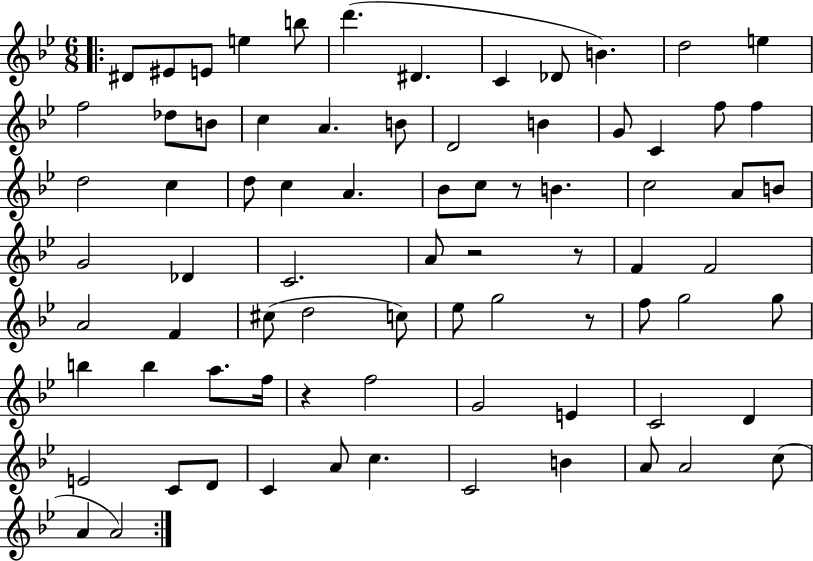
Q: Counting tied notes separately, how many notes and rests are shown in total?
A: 78